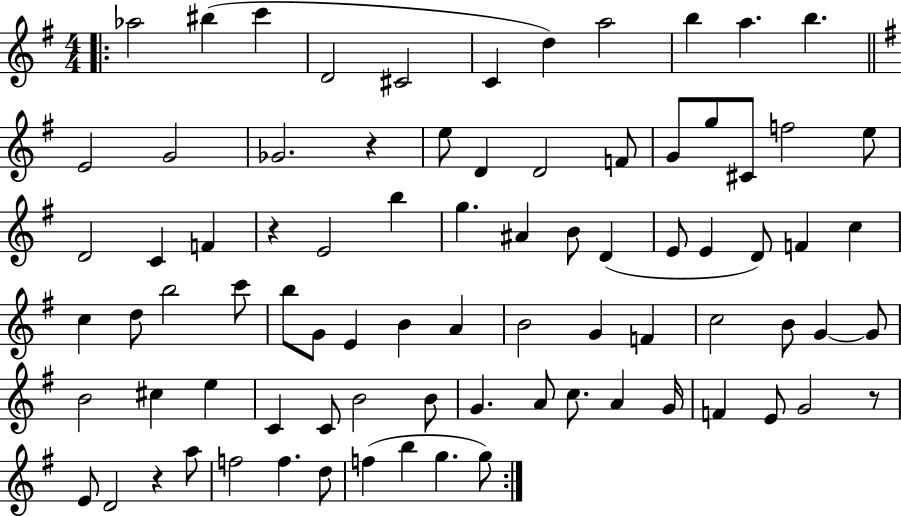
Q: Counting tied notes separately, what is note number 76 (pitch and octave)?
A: B5